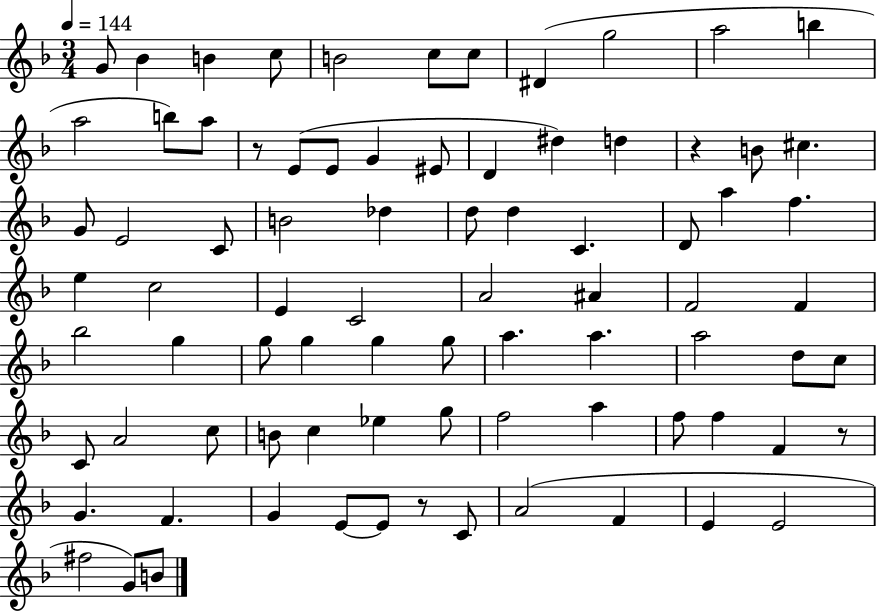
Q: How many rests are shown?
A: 4